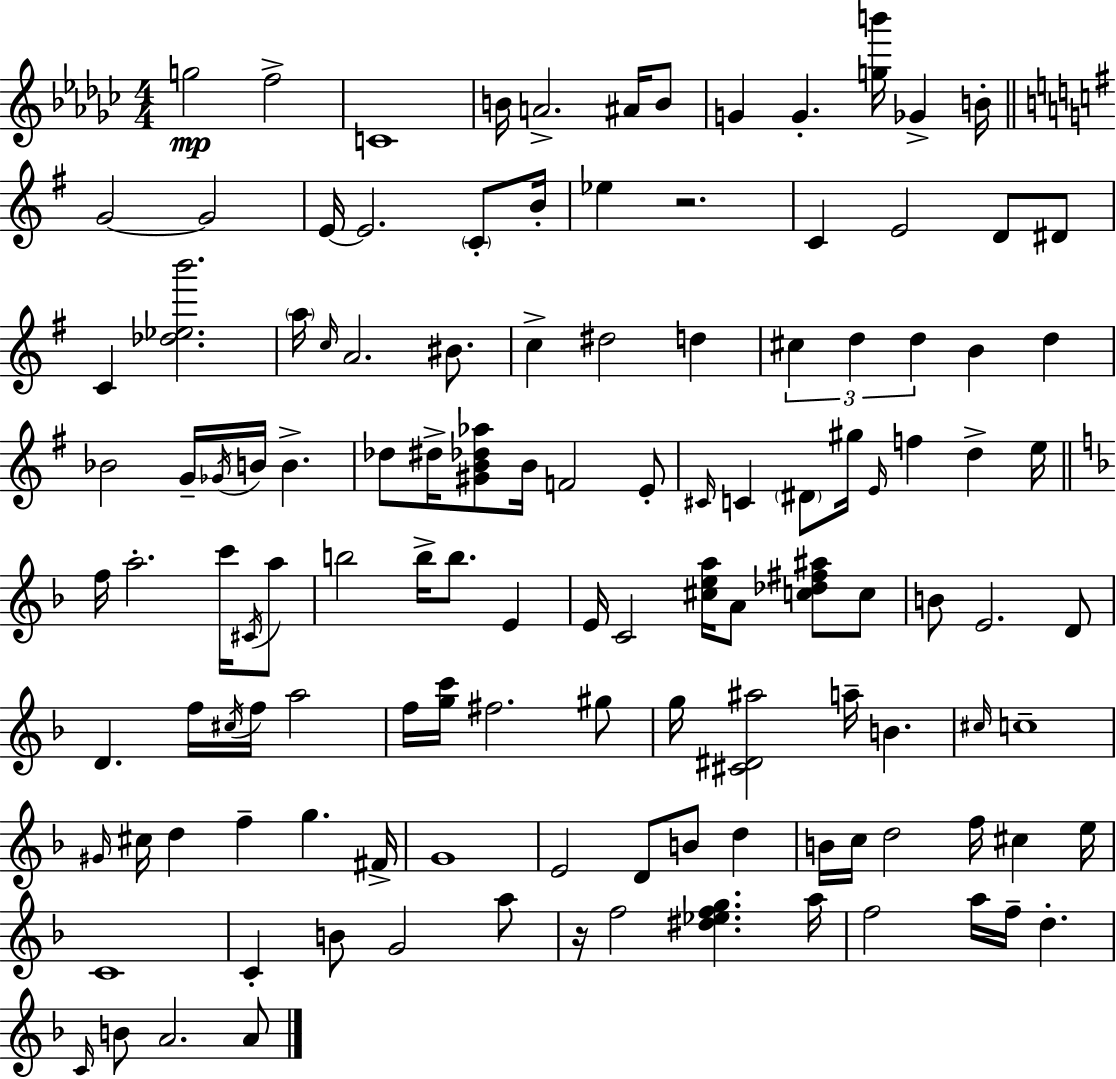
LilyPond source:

{
  \clef treble
  \numericTimeSignature
  \time 4/4
  \key ees \minor
  g''2\mp f''2-> | c'1 | b'16 a'2.-> ais'16 b'8 | g'4 g'4.-. <g'' b'''>16 ges'4-> b'16-. | \break \bar "||" \break \key e \minor g'2~ g'2 | e'16~ e'2. \parenthesize c'8-. b'16-. | ees''4 r2. | c'4 e'2 d'8 dis'8 | \break c'4 <des'' ees'' b'''>2. | \parenthesize a''16 \grace { c''16 } a'2. bis'8. | c''4-> dis''2 d''4 | \tuplet 3/2 { cis''4 d''4 d''4 } b'4 d''4 | \break bes'2 g'16-- \acciaccatura { ges'16 } b'16 b'4.-> | des''8 dis''16-> <gis' b' des'' aes''>8 b'16 f'2 e'8-. | \grace { cis'16 } c'4 \parenthesize dis'8 gis''16 \grace { e'16 } f''4 d''4-> e''16 | \bar "||" \break \key d \minor f''16 a''2.-. c'''16 \acciaccatura { cis'16 } a''8 | b''2 b''16-> b''8. e'4 | e'16 c'2 <cis'' e'' a''>16 a'8 <c'' des'' fis'' ais''>8 c''8 | b'8 e'2. d'8 | \break d'4. f''16 \acciaccatura { cis''16 } f''16 a''2 | f''16 <g'' c'''>16 fis''2. gis''8 | g''16 <cis' dis' ais''>2 a''16-- b'4. | \grace { cis''16 } c''1-- | \break \grace { gis'16 } cis''16 d''4 f''4-- g''4. fis'16-> | g'1 | e'2 d'8 b'8 d''4 | b'16 c''16 d''2 f''16 cis''4 e''16 | \break c'1 | c'4-. b'8 g'2 a''8 | r16 f''2 <dis'' ees'' f'' g''>4. a''16 | f''2 a''16 f''16-- d''4.-. | \break \grace { c'16 } b'8 a'2. a'8 | \bar "|."
}